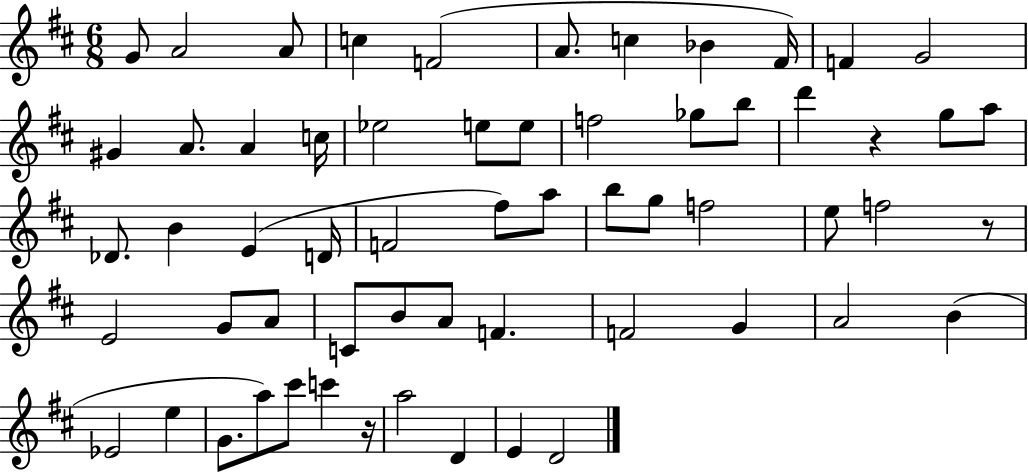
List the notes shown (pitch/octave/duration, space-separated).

G4/e A4/h A4/e C5/q F4/h A4/e. C5/q Bb4/q F#4/s F4/q G4/h G#4/q A4/e. A4/q C5/s Eb5/h E5/e E5/e F5/h Gb5/e B5/e D6/q R/q G5/e A5/e Db4/e. B4/q E4/q D4/s F4/h F#5/e A5/e B5/e G5/e F5/h E5/e F5/h R/e E4/h G4/e A4/e C4/e B4/e A4/e F4/q. F4/h G4/q A4/h B4/q Eb4/h E5/q G4/e. A5/e C#6/e C6/q R/s A5/h D4/q E4/q D4/h